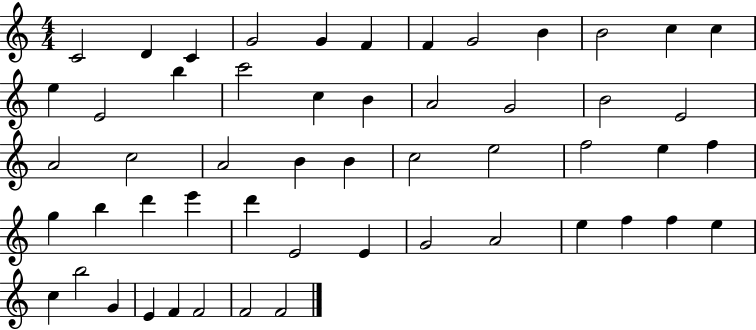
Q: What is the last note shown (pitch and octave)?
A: F4